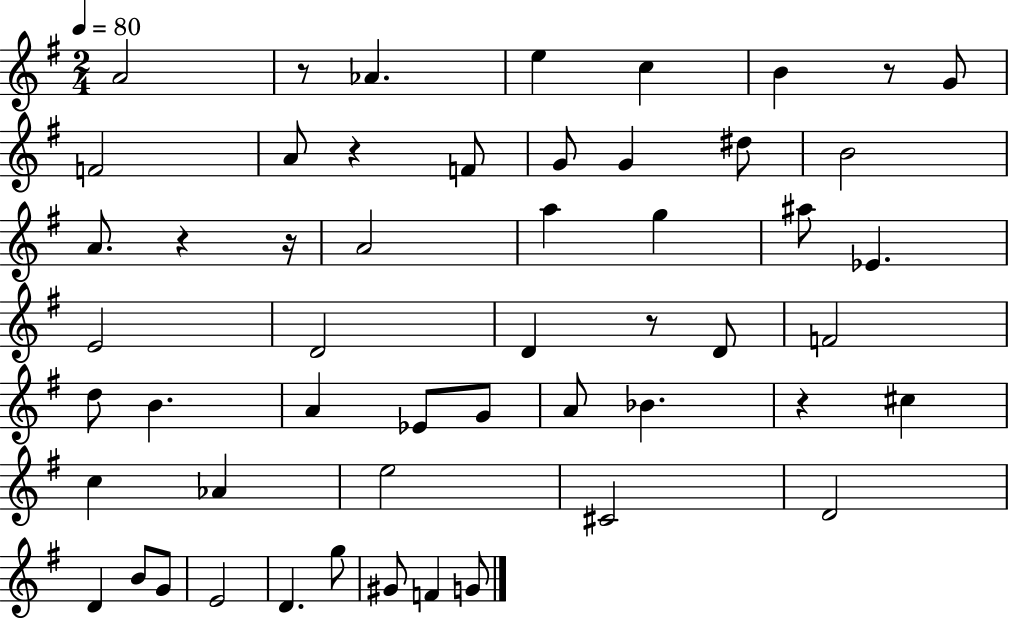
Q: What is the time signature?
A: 2/4